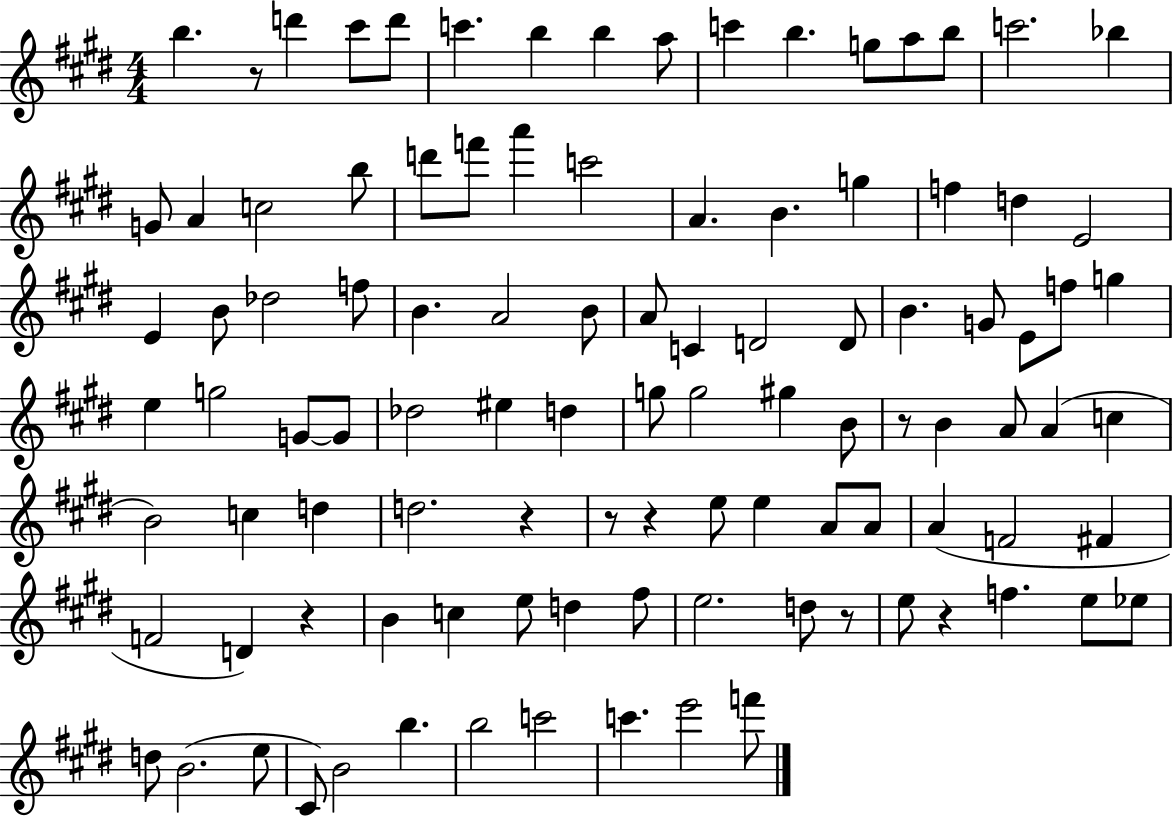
X:1
T:
M:4/4
L:1/8
K:E
b3 z =d'2 c' =d' | =c'3 b2 b2 a | =c'2 b3 =g a b | =c'6 _b2 |
=G A2 =c4 b | =d' =f' a'2 =c'4 | A3 B3 =g2 | =f2 =d2 E4 |
E2 B _d4 =f | B3 A4 B | A =C2 =D4 =D | B3 =G E =f =g2 |
e2 =g4 =G- =G | _d4 ^e2 =d2 | =g =g4 ^g2 B | z B2 A (A2 =c2 |
B4) =c2 =d2 | =d6 z2 | z z2 e e2 A A | (A2 =F4 ^F2 |
=F4 =D2) z2 | B2 =c2 e =d2 f | e6 =d z | e z2 =f3 e _e |
=d (B6 e | C) B4 b3 | b4 =c'4 | =c'3 e'4 =f' |]